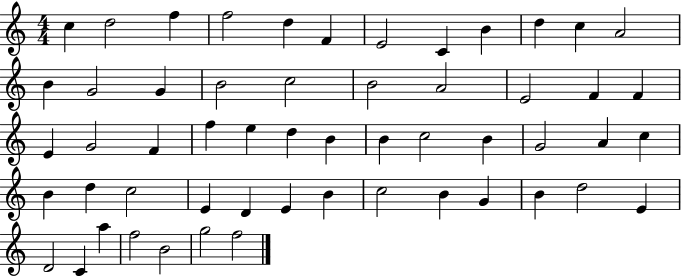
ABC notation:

X:1
T:
M:4/4
L:1/8
K:C
c2 d4 f2 | f4 d2 F2 | E4 C2 B2 | d2 c2 A4 |
B2 G4 G2 | B4 c4 | B4 A4 | E4 F2 F2 |
E2 G4 F2 | f2 e2 d2 B2 | B2 c4 B2 | G4 A2 c2 |
B2 d2 c4 | E2 D2 E2 B2 | c4 B2 G2 | B2 d4 E2 |
D4 C2 a2 | f4 B4 | g4 f4 |]